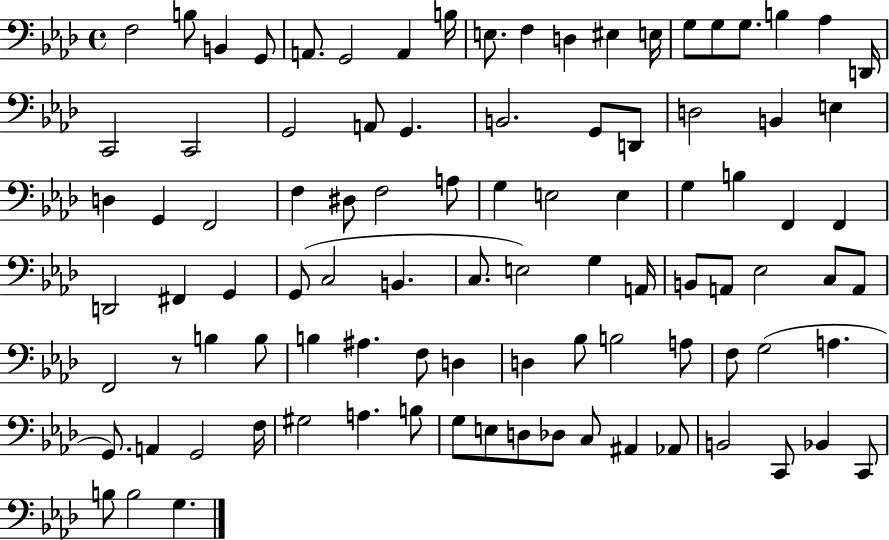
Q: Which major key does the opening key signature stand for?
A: Ab major